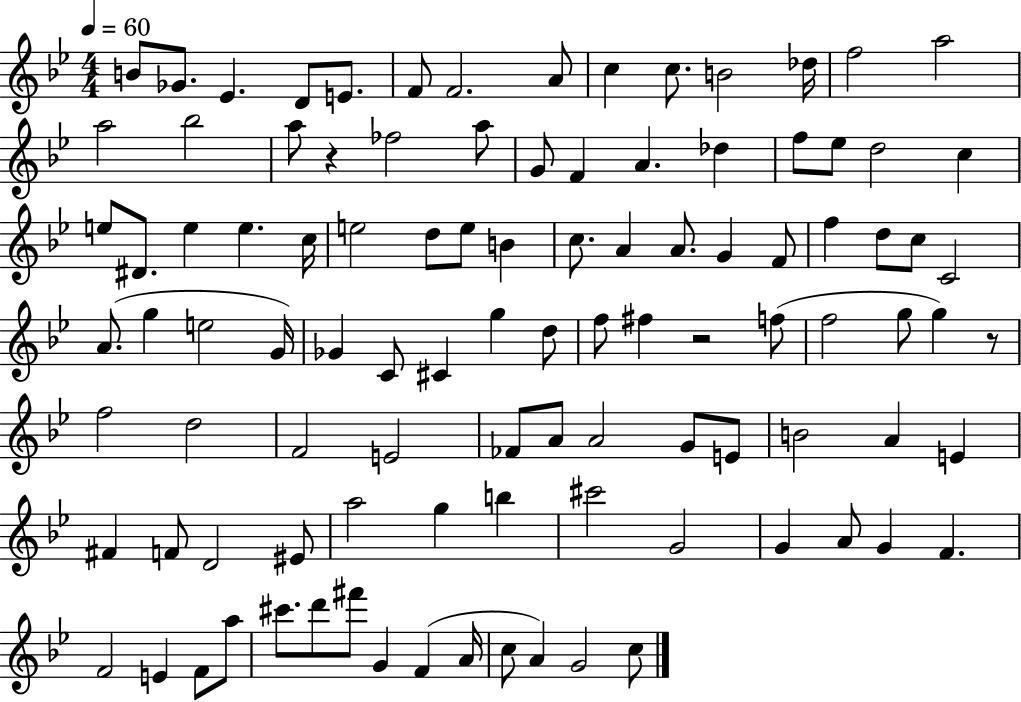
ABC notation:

X:1
T:
M:4/4
L:1/8
Q:1/4=60
K:Bb
=B _G3/2 E3 D =E3/2 | F F6 A | c2 c3/2 =B4 _d/2 | f4 a4 |
a4 b4 | a z2 _f4 a | G F2 A3 _d2 | f e d4 c2 |
=e ^D3/2 =e2 =e3 c/2 | =e4 d =e =B2 | c3/2 A2 A3/2 G2 F | f2 d c C4 |
(A3/2 g2 =e4 G/2) | _G2 C ^C2 =g2 d | f ^f2 z4 (=f | f4 g g2) z |
f4 d4 | F4 =E4 | _F A A4 G =E | =B4 A2 =E2 |
^F2 =F D4 ^E | a4 g2 =b2 | ^c'4 G4 | G2 A G2 F3 |
F4 =E2 F a | ^c'3/2 d' ^f' G2 (=F2 A/2 | c A2) G4 c |]